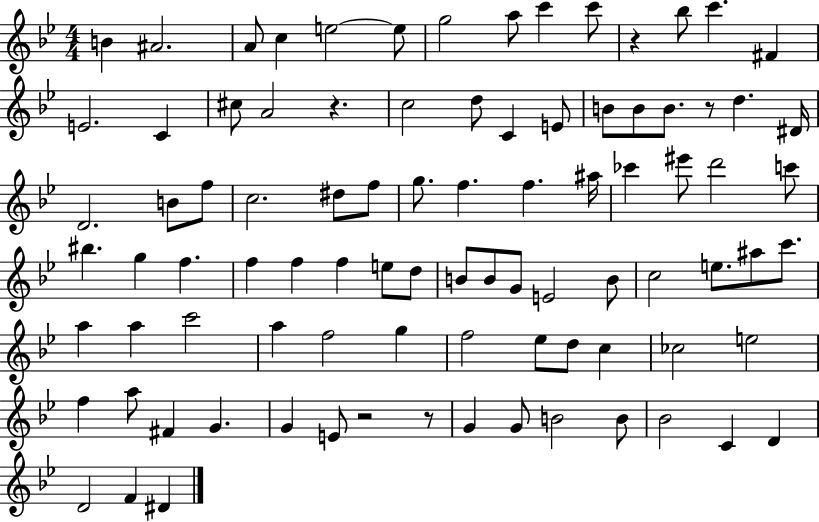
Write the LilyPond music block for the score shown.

{
  \clef treble
  \numericTimeSignature
  \time 4/4
  \key bes \major
  b'4 ais'2. | a'8 c''4 e''2~ e''8 | g''2 a''8 c'''4 c'''8 | r4 bes''8 c'''4. fis'4 | \break e'2. c'4 | cis''8 a'2 r4. | c''2 d''8 c'4 e'8 | b'8 b'8 b'8. r8 d''4. dis'16 | \break d'2. b'8 f''8 | c''2. dis''8 f''8 | g''8. f''4. f''4. ais''16 | ces'''4 eis'''8 d'''2 c'''8 | \break bis''4. g''4 f''4. | f''4 f''4 f''4 e''8 d''8 | b'8 b'8 g'8 e'2 b'8 | c''2 e''8. ais''8 c'''8. | \break a''4 a''4 c'''2 | a''4 f''2 g''4 | f''2 ees''8 d''8 c''4 | ces''2 e''2 | \break f''4 a''8 fis'4 g'4. | g'4 e'8 r2 r8 | g'4 g'8 b'2 b'8 | bes'2 c'4 d'4 | \break d'2 f'4 dis'4 | \bar "|."
}